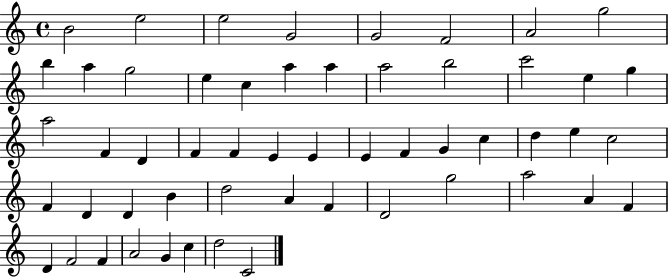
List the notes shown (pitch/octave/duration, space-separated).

B4/h E5/h E5/h G4/h G4/h F4/h A4/h G5/h B5/q A5/q G5/h E5/q C5/q A5/q A5/q A5/h B5/h C6/h E5/q G5/q A5/h F4/q D4/q F4/q F4/q E4/q E4/q E4/q F4/q G4/q C5/q D5/q E5/q C5/h F4/q D4/q D4/q B4/q D5/h A4/q F4/q D4/h G5/h A5/h A4/q F4/q D4/q F4/h F4/q A4/h G4/q C5/q D5/h C4/h